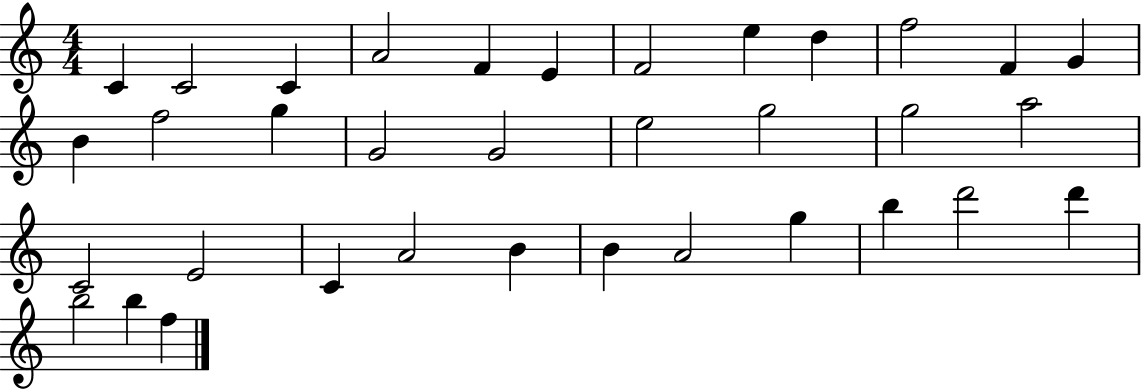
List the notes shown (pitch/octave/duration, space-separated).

C4/q C4/h C4/q A4/h F4/q E4/q F4/h E5/q D5/q F5/h F4/q G4/q B4/q F5/h G5/q G4/h G4/h E5/h G5/h G5/h A5/h C4/h E4/h C4/q A4/h B4/q B4/q A4/h G5/q B5/q D6/h D6/q B5/h B5/q F5/q